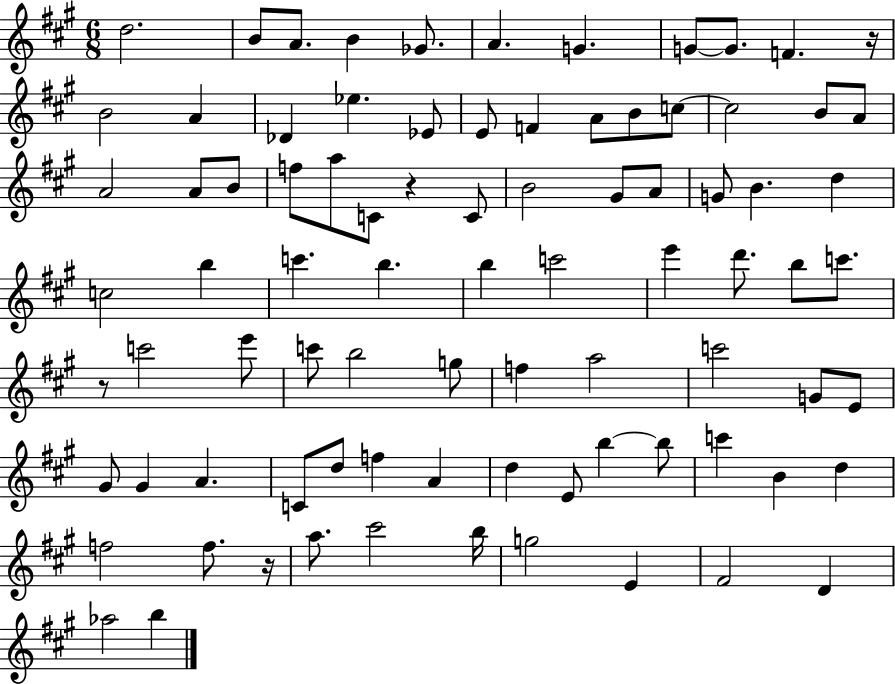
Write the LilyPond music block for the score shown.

{
  \clef treble
  \numericTimeSignature
  \time 6/8
  \key a \major
  d''2. | b'8 a'8. b'4 ges'8. | a'4. g'4. | g'8~ g'8. f'4. r16 | \break b'2 a'4 | des'4 ees''4. ees'8 | e'8 f'4 a'8 b'8 c''8~ | c''2 b'8 a'8 | \break a'2 a'8 b'8 | f''8 a''8 c'8 r4 c'8 | b'2 gis'8 a'8 | g'8 b'4. d''4 | \break c''2 b''4 | c'''4. b''4. | b''4 c'''2 | e'''4 d'''8. b''8 c'''8. | \break r8 c'''2 e'''8 | c'''8 b''2 g''8 | f''4 a''2 | c'''2 g'8 e'8 | \break gis'8 gis'4 a'4. | c'8 d''8 f''4 a'4 | d''4 e'8 b''4~ b''8 | c'''4 b'4 d''4 | \break f''2 f''8. r16 | a''8. cis'''2 b''16 | g''2 e'4 | fis'2 d'4 | \break aes''2 b''4 | \bar "|."
}